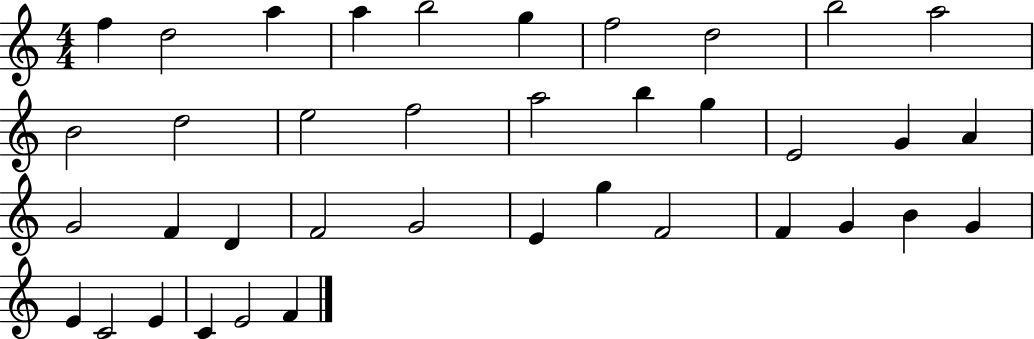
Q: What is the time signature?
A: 4/4